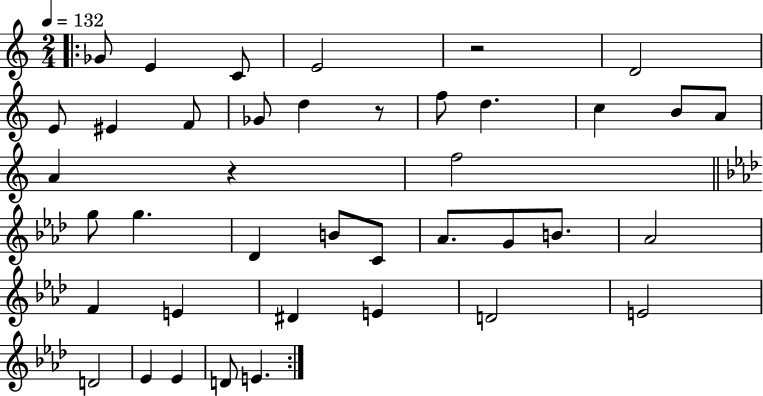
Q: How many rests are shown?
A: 3